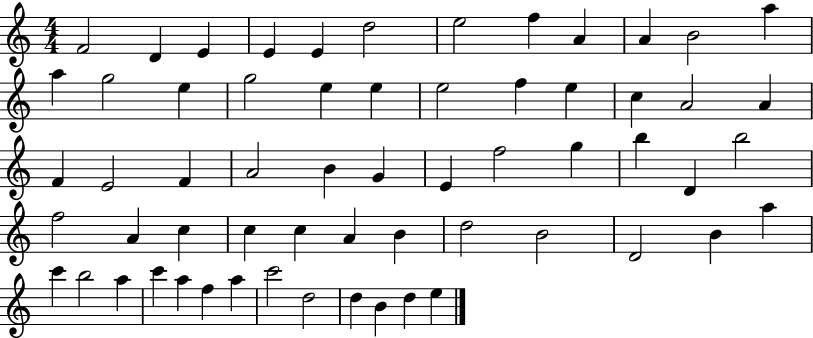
F4/h D4/q E4/q E4/q E4/q D5/h E5/h F5/q A4/q A4/q B4/h A5/q A5/q G5/h E5/q G5/h E5/q E5/q E5/h F5/q E5/q C5/q A4/h A4/q F4/q E4/h F4/q A4/h B4/q G4/q E4/q F5/h G5/q B5/q D4/q B5/h F5/h A4/q C5/q C5/q C5/q A4/q B4/q D5/h B4/h D4/h B4/q A5/q C6/q B5/h A5/q C6/q A5/q F5/q A5/q C6/h D5/h D5/q B4/q D5/q E5/q